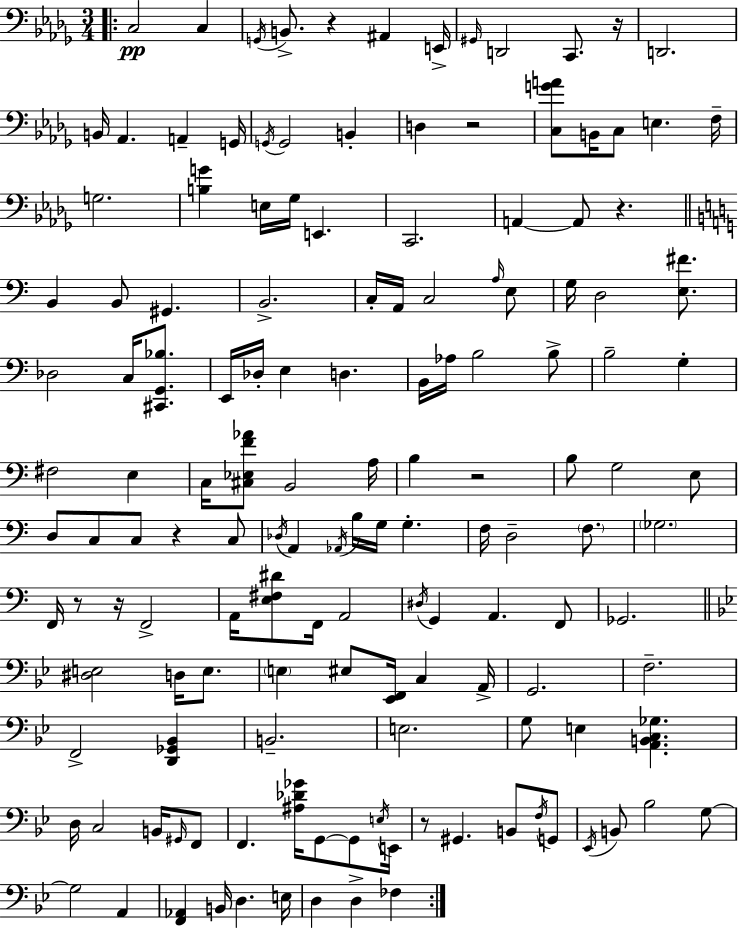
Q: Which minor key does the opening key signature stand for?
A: Bb minor